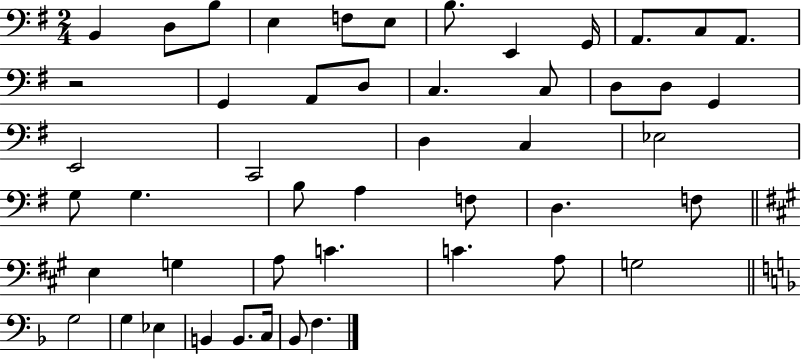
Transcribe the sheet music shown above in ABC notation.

X:1
T:
M:2/4
L:1/8
K:G clef=bass
B,,2 D, B, | E,2 =F, E, | B,3/2 E,,2 G,,/2 | A,,3/2 C, A,,3/2 |
z4 | G,,2 A,, D, | C,3 C, | D, D, G,,2 |
E,,4 | C,,4 | D,2 C,2 | _E,4 |
G, G,3 | B, A,2 =F, | D,3 =F, ||
K:A clef=bass
E,2 =G,2 | A, =C3 | =C3 A, | =G,4 ||
K:F clef=bass
G,4 | G,2 _E,2 | =B,,2 =B,,3/2 C,/2 | B,, F,3 |]